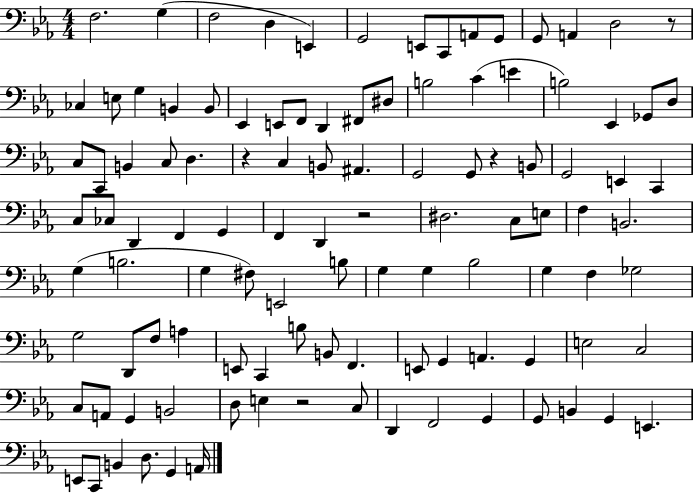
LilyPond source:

{
  \clef bass
  \numericTimeSignature
  \time 4/4
  \key ees \major
  f2. g4( | f2 d4 e,4) | g,2 e,8 c,8 a,8 g,8 | g,8 a,4 d2 r8 | \break ces4 e8 g4 b,4 b,8 | ees,4 e,8 f,8 d,4 fis,8 dis8 | b2 c'4( e'4 | b2) ees,4 ges,8 d8 | \break c8 c,8 b,4 c8 d4. | r4 c4 b,8 ais,4. | g,2 g,8 r4 b,8 | g,2 e,4 c,4 | \break c8 ces8 d,4 f,4 g,4 | f,4 d,4 r2 | dis2. c8 e8 | f4 b,2. | \break g4( b2. | g4 fis8) e,2 b8 | g4 g4 bes2 | g4 f4 ges2 | \break g2 d,8 f8 a4 | e,8 c,4 b8 b,8 f,4. | e,8 g,4 a,4. g,4 | e2 c2 | \break c8 a,8 g,4 b,2 | d8 e4 r2 c8 | d,4 f,2 g,4 | g,8 b,4 g,4 e,4. | \break e,8 c,8 b,4 d8. g,4 a,16 | \bar "|."
}